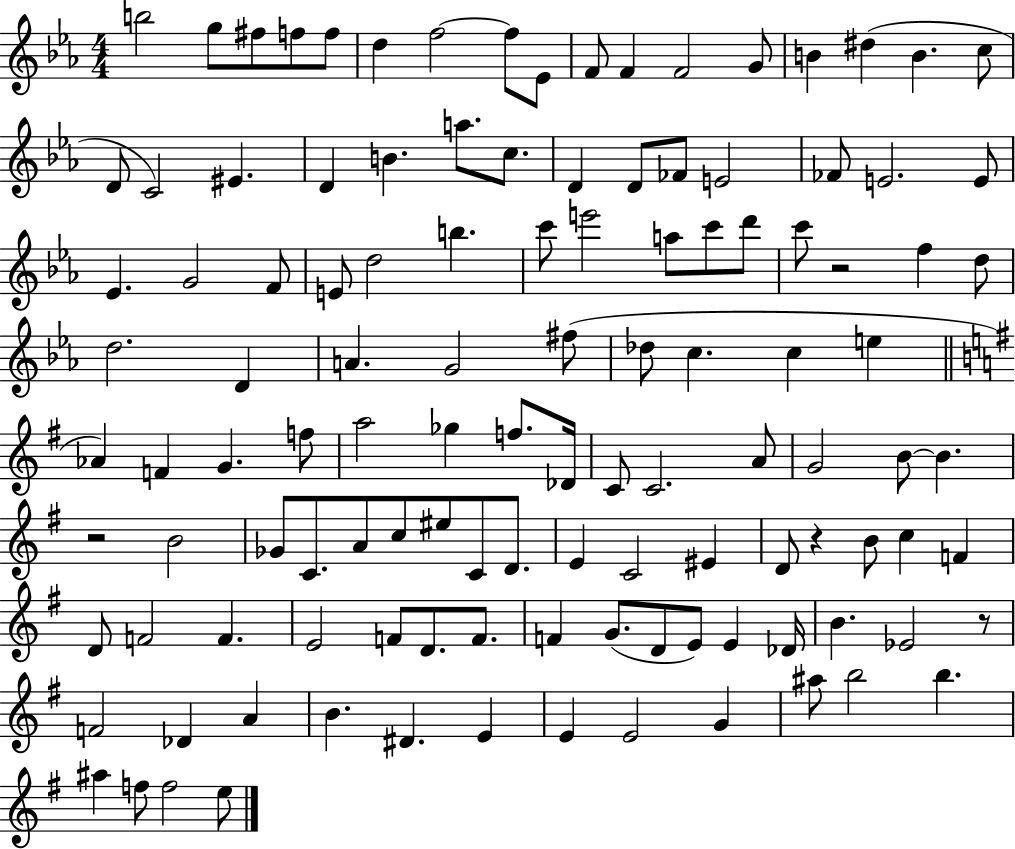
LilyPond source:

{
  \clef treble
  \numericTimeSignature
  \time 4/4
  \key ees \major
  b''2 g''8 fis''8 f''8 f''8 | d''4 f''2~ f''8 ees'8 | f'8 f'4 f'2 g'8 | b'4 dis''4( b'4. c''8 | \break d'8 c'2) eis'4. | d'4 b'4. a''8. c''8. | d'4 d'8 fes'8 e'2 | fes'8 e'2. e'8 | \break ees'4. g'2 f'8 | e'8 d''2 b''4. | c'''8 e'''2 a''8 c'''8 d'''8 | c'''8 r2 f''4 d''8 | \break d''2. d'4 | a'4. g'2 fis''8( | des''8 c''4. c''4 e''4 | \bar "||" \break \key g \major aes'4) f'4 g'4. f''8 | a''2 ges''4 f''8. des'16 | c'8 c'2. a'8 | g'2 b'8~ b'4. | \break r2 b'2 | ges'8 c'8. a'8 c''8 eis''8 c'8 d'8. | e'4 c'2 eis'4 | d'8 r4 b'8 c''4 f'4 | \break d'8 f'2 f'4. | e'2 f'8 d'8. f'8. | f'4 g'8.( d'8 e'8) e'4 des'16 | b'4. ees'2 r8 | \break f'2 des'4 a'4 | b'4. dis'4. e'4 | e'4 e'2 g'4 | ais''8 b''2 b''4. | \break ais''4 f''8 f''2 e''8 | \bar "|."
}